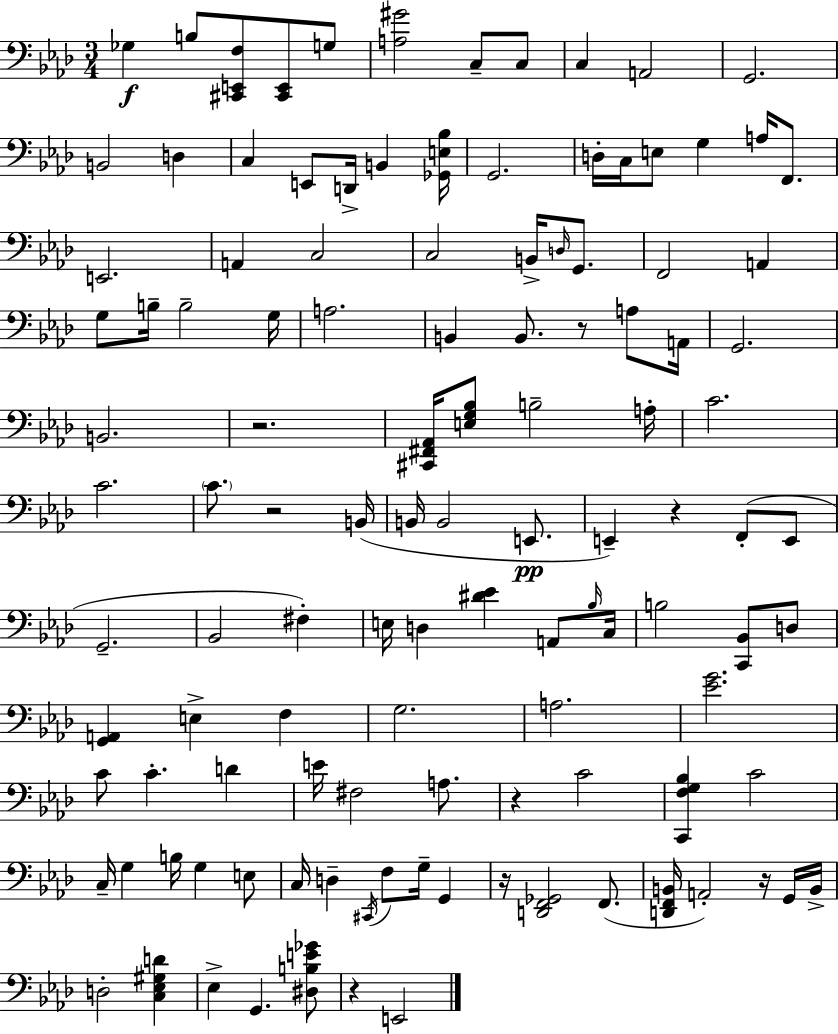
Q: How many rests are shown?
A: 8